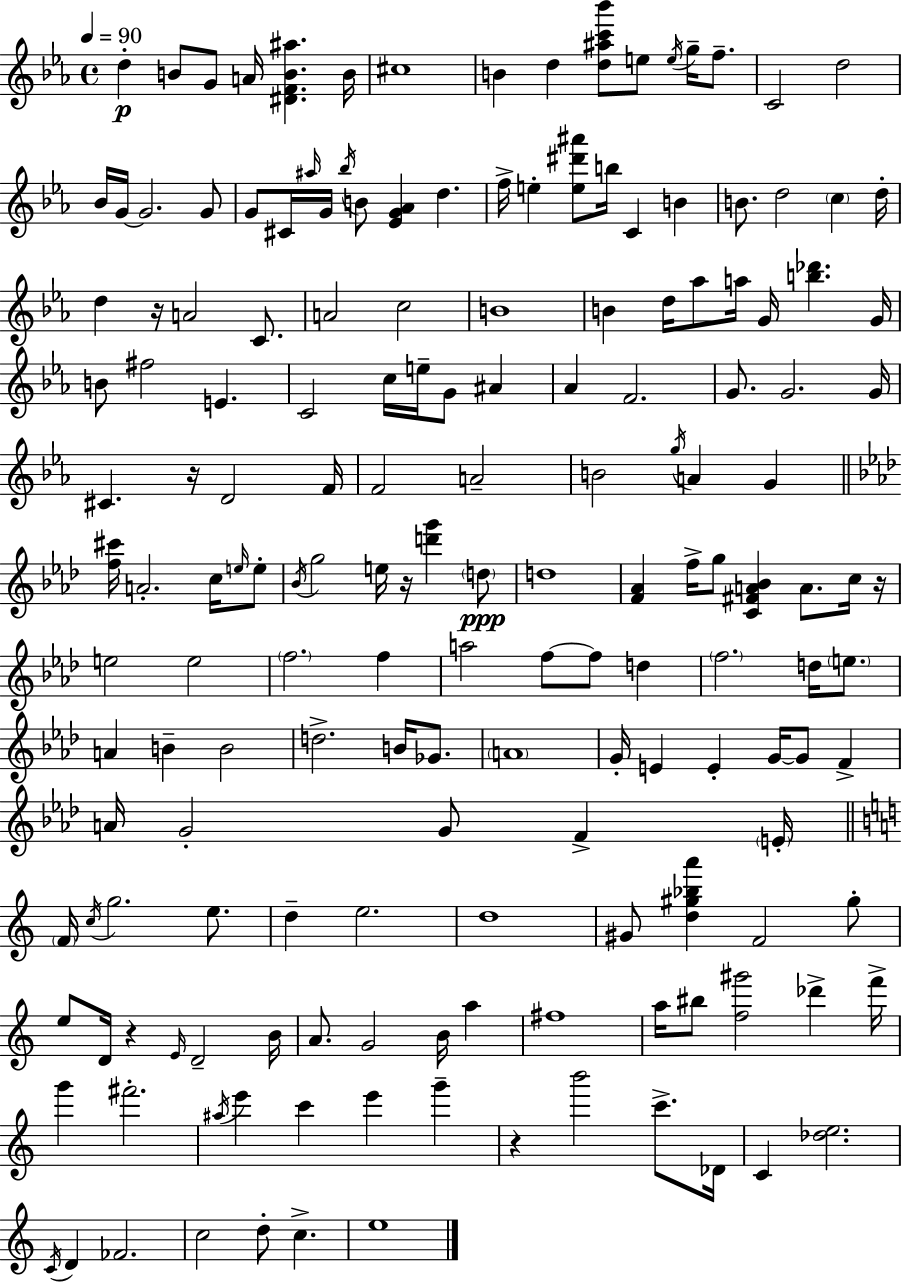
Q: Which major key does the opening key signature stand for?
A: Eb major